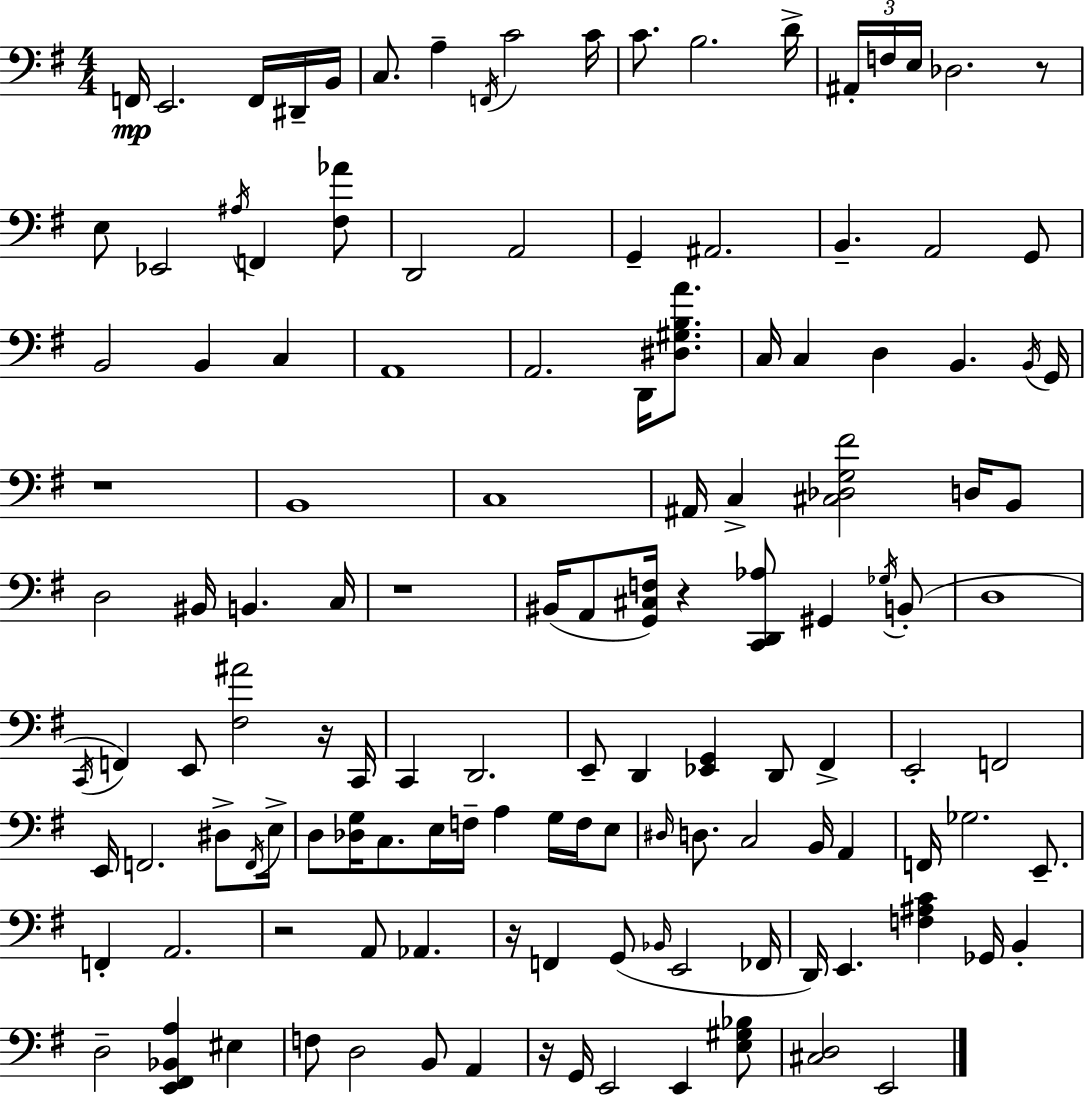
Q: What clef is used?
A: bass